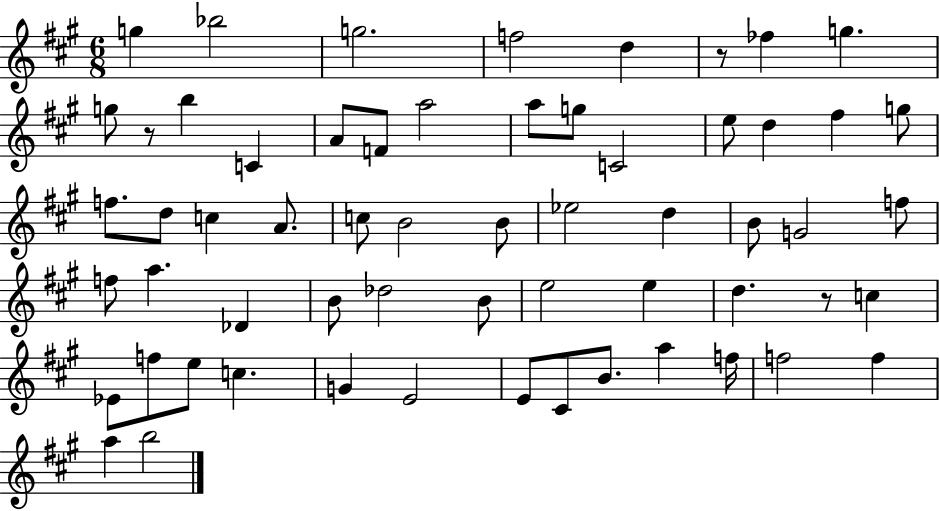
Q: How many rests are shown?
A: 3